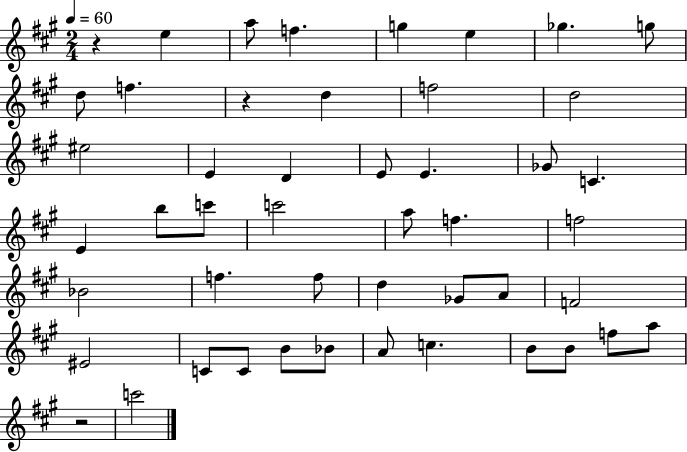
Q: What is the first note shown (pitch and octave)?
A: E5